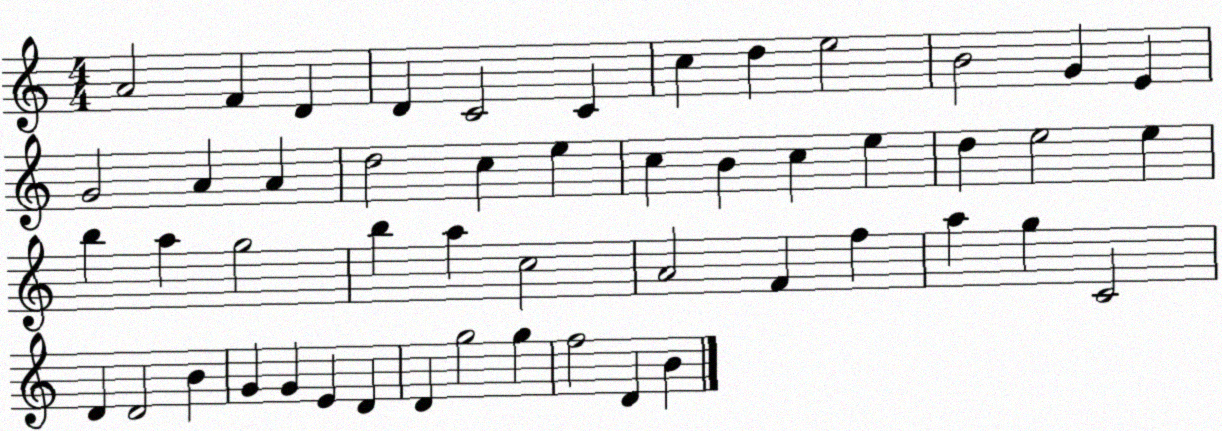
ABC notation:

X:1
T:
M:4/4
L:1/8
K:C
A4 F2 D2 | D2 C4 C2 | c2 d2 e4 | B4 G2 E2 |
G4 A2 A2 | d4 c2 e2 | c2 B2 c2 e2 | d2 e4 e2 |
b2 a2 g4 | b2 a2 c4 | A4 F2 f2 | a2 g2 C4 |
D2 D4 B2 | G2 G2 E2 D2 | D2 g4 g2 | f4 D2 B2 |]